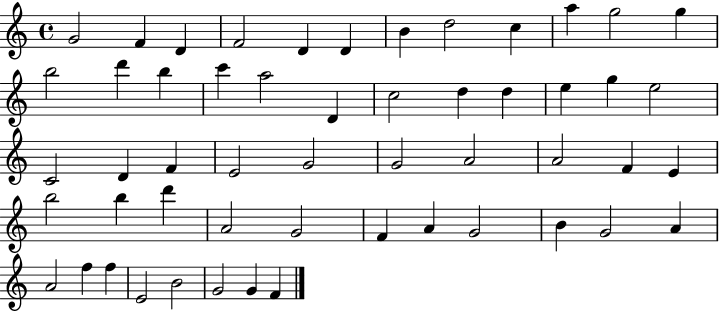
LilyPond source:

{
  \clef treble
  \time 4/4
  \defaultTimeSignature
  \key c \major
  g'2 f'4 d'4 | f'2 d'4 d'4 | b'4 d''2 c''4 | a''4 g''2 g''4 | \break b''2 d'''4 b''4 | c'''4 a''2 d'4 | c''2 d''4 d''4 | e''4 g''4 e''2 | \break c'2 d'4 f'4 | e'2 g'2 | g'2 a'2 | a'2 f'4 e'4 | \break b''2 b''4 d'''4 | a'2 g'2 | f'4 a'4 g'2 | b'4 g'2 a'4 | \break a'2 f''4 f''4 | e'2 b'2 | g'2 g'4 f'4 | \bar "|."
}